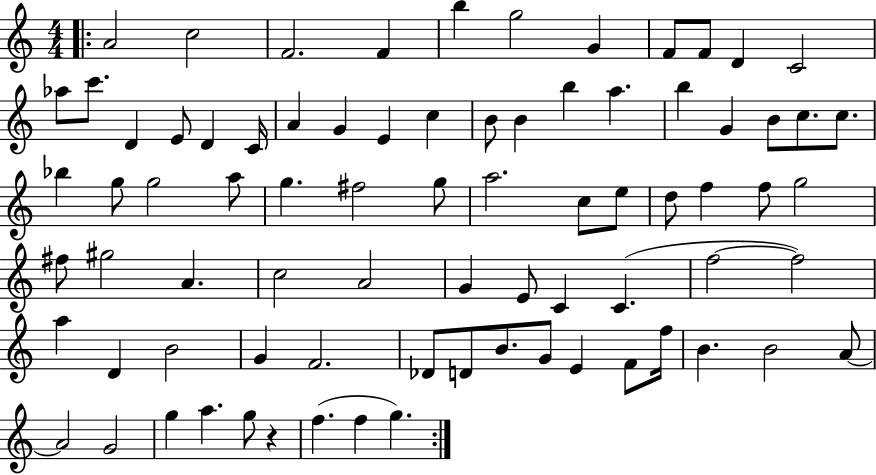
X:1
T:
M:4/4
L:1/8
K:C
|: A4 c4 | F6 F2 | b2 g4 G2 | F F D2 C4 |
_a c'3/2 D2 E D2 C/2 | A2 G2 E2 c2 | B B2 b2 a3 | b2 G2 B c3/2 c3/2 |
_b2 g g4 a | g3 ^f4 g | a6 c e | d f2 f g4 |
^f ^g4 A3 | c4 A4 | G2 E C2 (C3 | f4- f4) |
a2 D2 B4 | G2 F6 | _D =D B3/2 G E2 F f/2 | B3 B4 A- |
A4 G4 | g2 a3 g z2 | (f3 f2 g3) :|